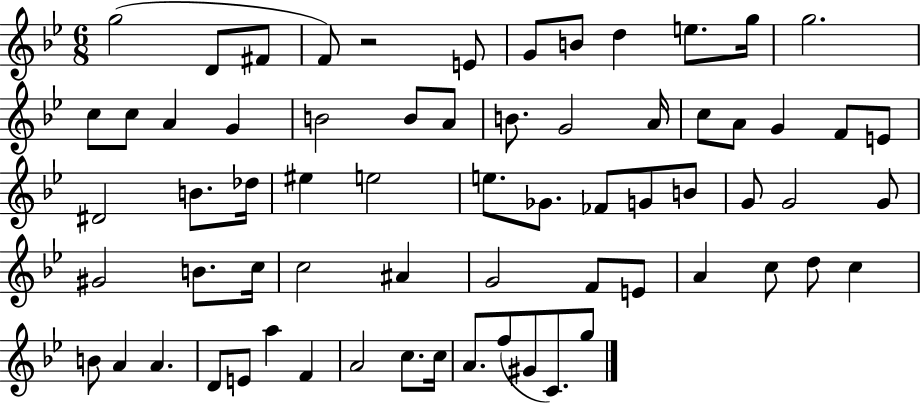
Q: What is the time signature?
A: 6/8